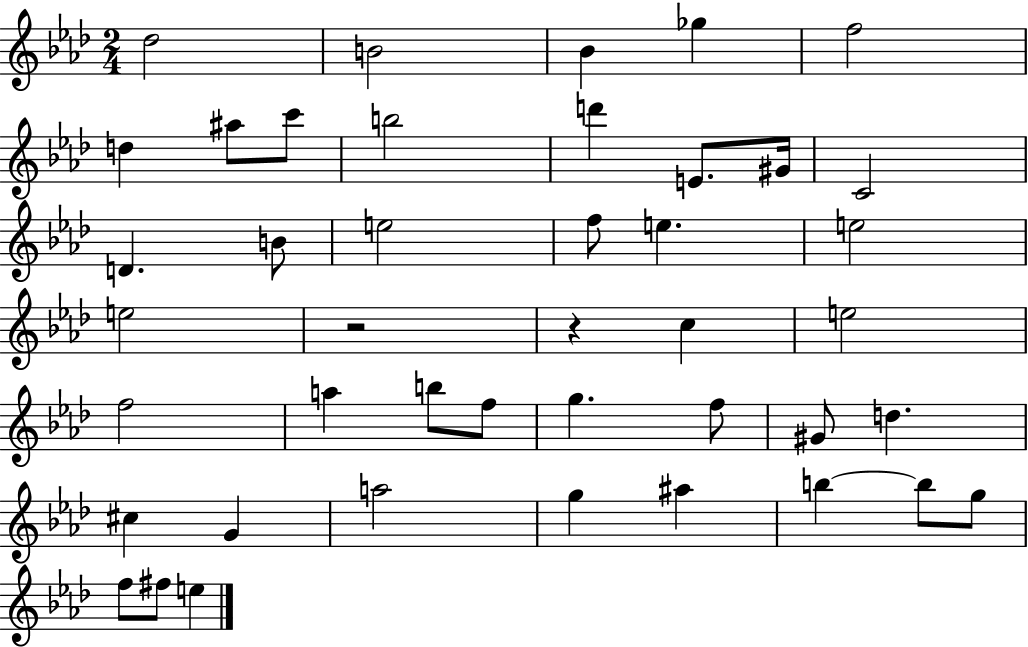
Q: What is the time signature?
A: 2/4